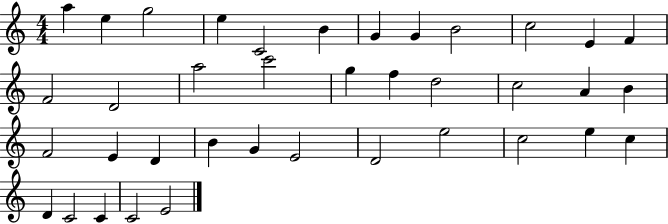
{
  \clef treble
  \numericTimeSignature
  \time 4/4
  \key c \major
  a''4 e''4 g''2 | e''4 c'2 b'4 | g'4 g'4 b'2 | c''2 e'4 f'4 | \break f'2 d'2 | a''2 c'''2 | g''4 f''4 d''2 | c''2 a'4 b'4 | \break f'2 e'4 d'4 | b'4 g'4 e'2 | d'2 e''2 | c''2 e''4 c''4 | \break d'4 c'2 c'4 | c'2 e'2 | \bar "|."
}